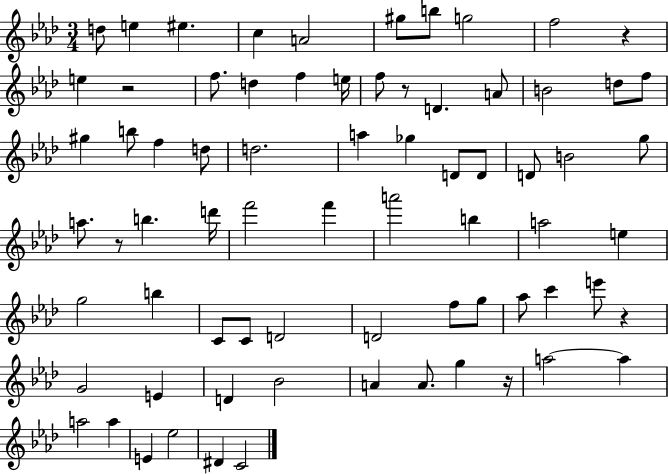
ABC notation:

X:1
T:
M:3/4
L:1/8
K:Ab
=d =e2 ^e3 | c2 =A4 | ^g =b =g4 | f4 z2 |
=e2 z4 | f3/2 =d2 f2 =e/2 | f z =D3 =A | =B4 =d f |
^g2 =b f2 =d | =d6 | =a2 _g2 =D =D | =D =B4 g |
=a3/2 z =b3 =d'/2 | f'4 f'2 | =a'4 =b2 | =a4 =e2 |
g4 =b2 | C C =D4 | =D4 f g | a c'2 =e' z2 |
G4 =E2 | =D2 B4 | =A2 =A3/2 g2 z/2 | =a4- =a2 |
=a4 =a2 | =E2 _e4 | ^D2 C4 |]